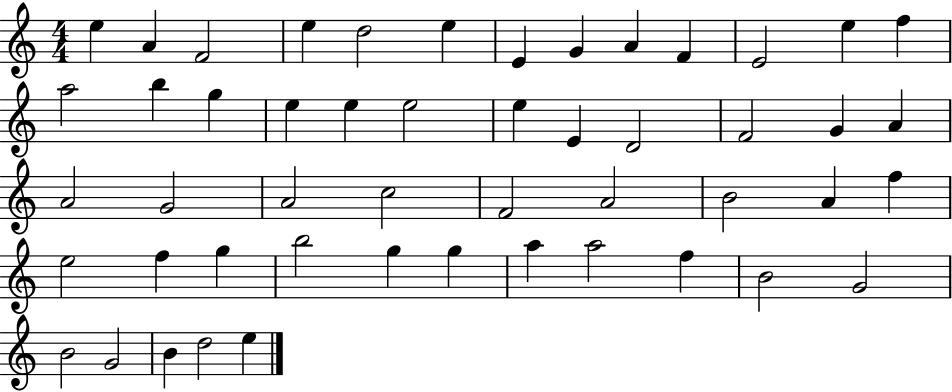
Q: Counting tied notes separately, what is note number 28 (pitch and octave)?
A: A4